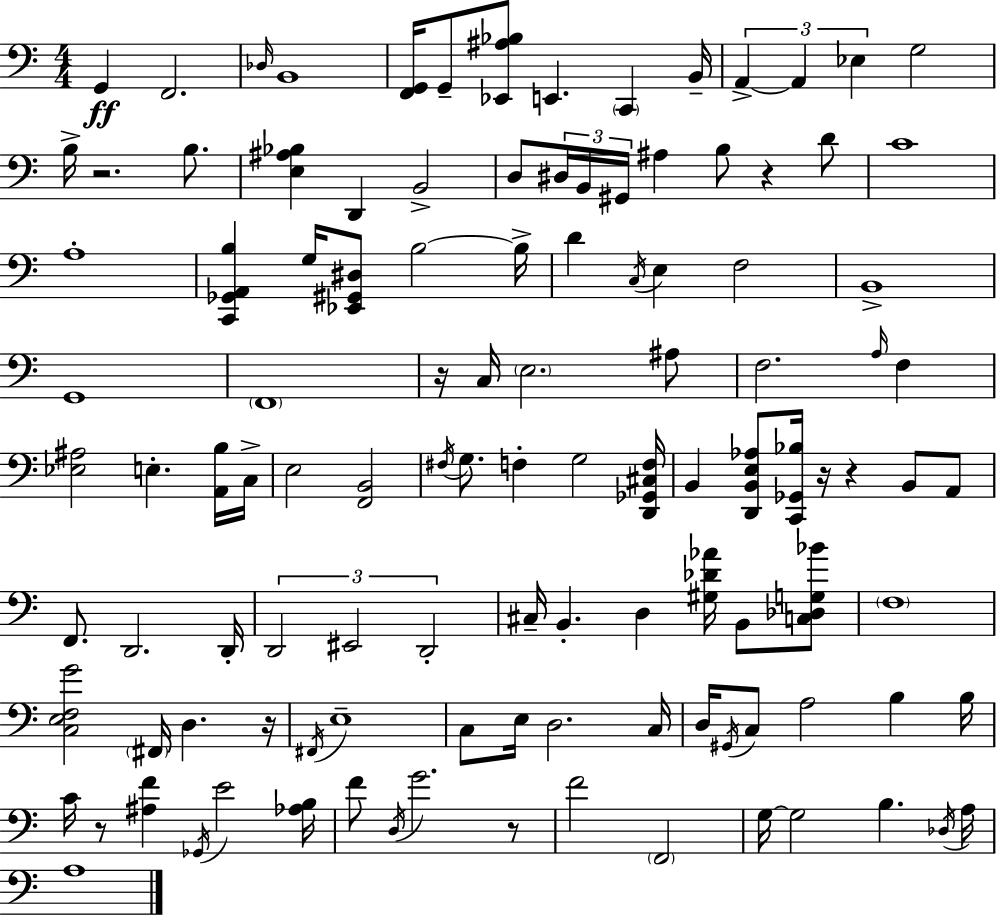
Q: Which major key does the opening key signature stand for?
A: C major